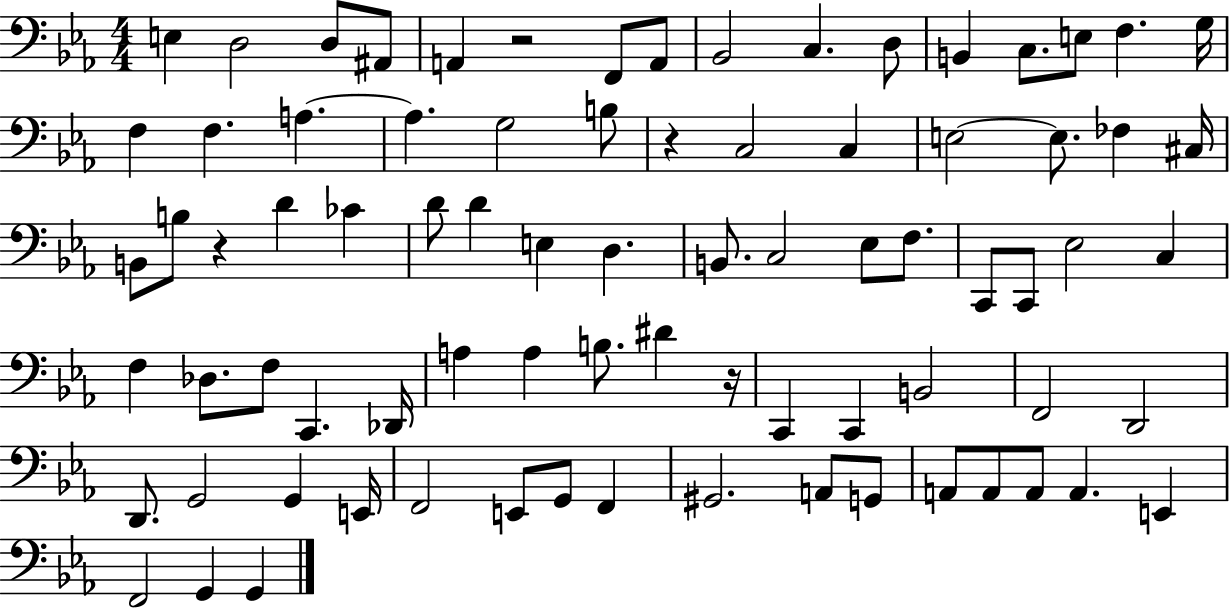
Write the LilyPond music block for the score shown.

{
  \clef bass
  \numericTimeSignature
  \time 4/4
  \key ees \major
  e4 d2 d8 ais,8 | a,4 r2 f,8 a,8 | bes,2 c4. d8 | b,4 c8. e8 f4. g16 | \break f4 f4. a4.~ | a4. g2 b8 | r4 c2 c4 | e2~ e8. fes4 cis16 | \break b,8 b8 r4 d'4 ces'4 | d'8 d'4 e4 d4. | b,8. c2 ees8 f8. | c,8 c,8 ees2 c4 | \break f4 des8. f8 c,4. des,16 | a4 a4 b8. dis'4 r16 | c,4 c,4 b,2 | f,2 d,2 | \break d,8. g,2 g,4 e,16 | f,2 e,8 g,8 f,4 | gis,2. a,8 g,8 | a,8 a,8 a,8 a,4. e,4 | \break f,2 g,4 g,4 | \bar "|."
}